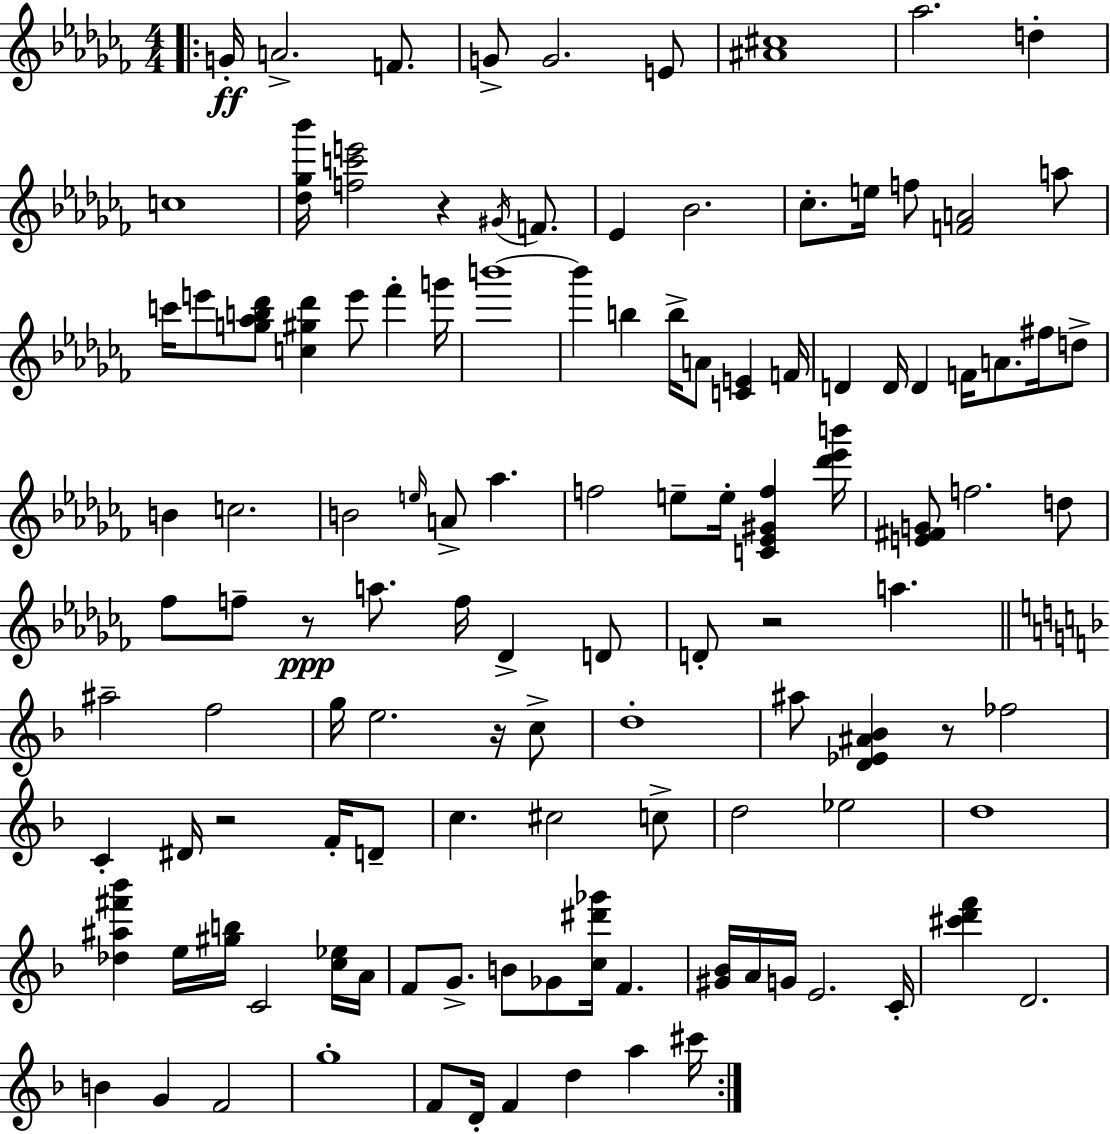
X:1
T:
M:4/4
L:1/8
K:Abm
|: !ff!.=G/2 !accent!=A6 =F3/2 | !accent!=G =G6 =E | [^A^c]8 | a6 .=d2 |
=c8 | [dgb']/2 [=f=c'=e']4 z2 {/^G/2} =F3/2 | E2 B6 | .c3/2 =e/2 =f [=F=A]4 =a |
=c'/2 =e' [=ga=bd'] [=c^gd']2 =e' .f'2 =g'/2 | =b'8- | =b'2 =b2 !accent!=b/2 =A [=C=E]2 =F/2 | =D2 =D/2 =D2 =F/2 =A3/2 ^f/2 !accent!=d |
=B2 =c6 | =B4 {=e/2} !accent!=A _a3 | =f4 !tenuto!=e .=e/2 [=C_E^G=f]2 [d'_e'=b']/2 | [=E^F=G] =f6 =d |
f !tenuto!=f !ppp!z =a3/2 =f/2 !accent!D2 =D | .=D z4 =a3 ||
K:F
!tenuto!^a4 f4 | g/2 e6 z/2 !accent!c | .d8 | ^a [D_E^AB]2 z _f4 |
.C2 ^D/2 z4 .F/2 !tenuto!=D | c3 ^c4 !accent!=c | d4 _e4 | d8 |
[_d^a^f'b']2 e/2 [^g=b]/2 C4 [c_e]/2 =A/2 | F !accent!G3/2 =B _G [c^d'_g']/2 F3 | [^GB]/2 A/2 =G/2 E6 .C/2 | [^c'd'f']2 D6 |
=B2 G2 F4 | .g8 | F .D/2 F2 d2 a2 ^c'/2 :|